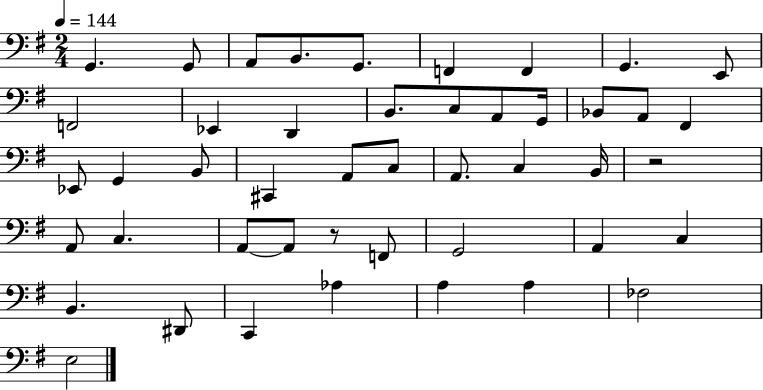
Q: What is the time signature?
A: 2/4